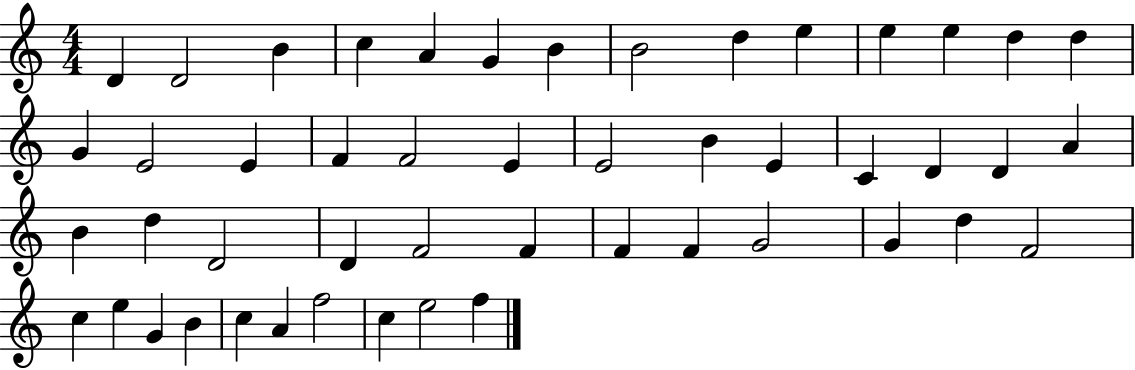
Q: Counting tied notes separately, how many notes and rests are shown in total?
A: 49